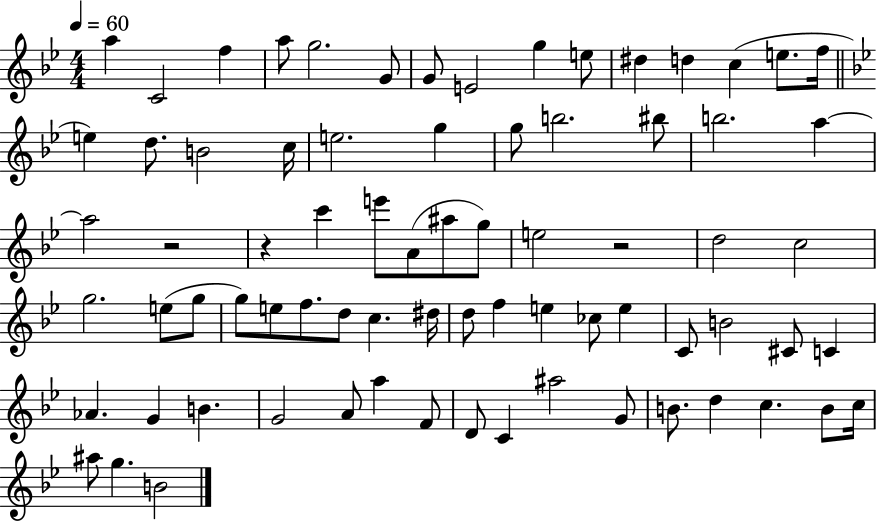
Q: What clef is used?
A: treble